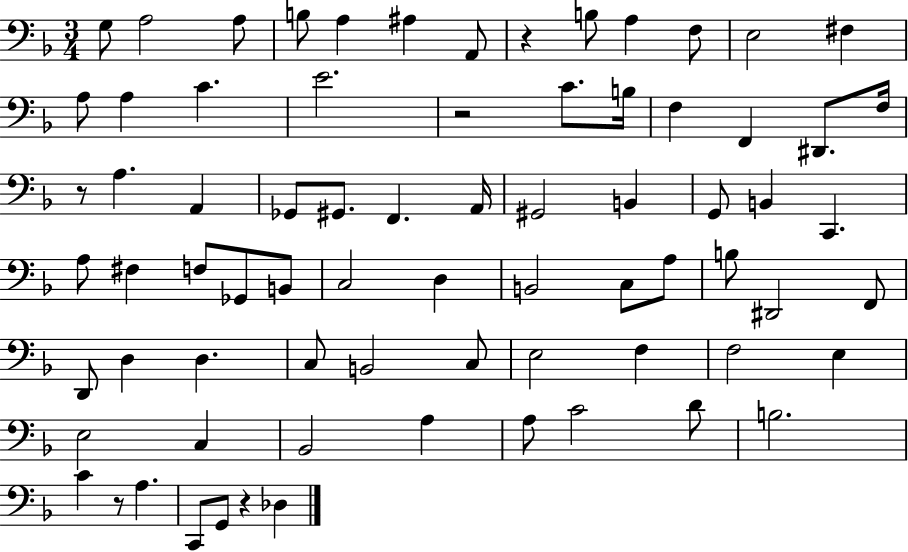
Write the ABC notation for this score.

X:1
T:
M:3/4
L:1/8
K:F clef=bass
G, A,4 A, | =B, A,2 ^A,2 =A,, | z2 =B, A,2 F, | E,4 ^F,2 |
A, A,2 C3 | E6 | z4 C3/2 =B,/2 | F,2 F,,2 ^D,,3/2 F,/2 |
z A,3 A,,2 | _G,, ^G,,3/2 F,,3 A,,/2 | ^G,,4 =B,,2 | G,, =B,,2 C,,3 |
A, ^F,2 =F, _G,, =B,, | C,4 D,2 | =B,,4 C, A, | =B, ^D,,4 F,, |
D,, D,2 D,3 | C, =B,,4 C, | E,4 F,2 | F,4 E,2 |
E,4 C,2 | B,,4 A,2 | A, C4 D | =B,6 |
C2 z A,3 | C,, G,, z2 _D,2 |]